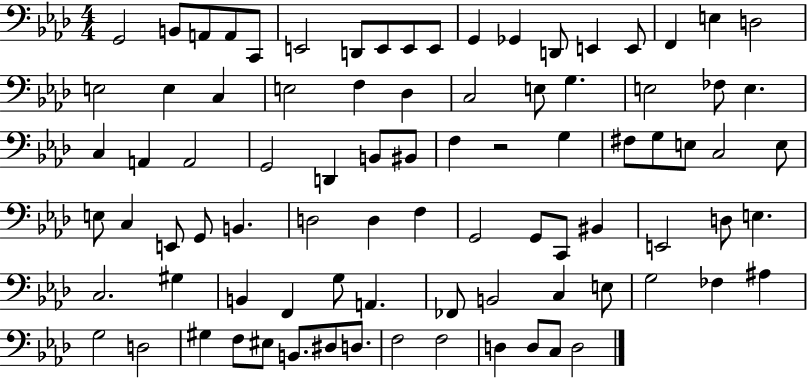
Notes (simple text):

G2/h B2/e A2/e A2/e C2/e E2/h D2/e E2/e E2/e E2/e G2/q Gb2/q D2/e E2/q E2/e F2/q E3/q D3/h E3/h E3/q C3/q E3/h F3/q Db3/q C3/h E3/e G3/q. E3/h Fb3/e E3/q. C3/q A2/q A2/h G2/h D2/q B2/e B#2/e F3/q R/h G3/q F#3/e G3/e E3/e C3/h E3/e E3/e C3/q E2/e G2/e B2/q. D3/h D3/q F3/q G2/h G2/e C2/e B#2/q E2/h D3/e E3/q. C3/h. G#3/q B2/q F2/q G3/e A2/q. Fb2/e B2/h C3/q E3/e G3/h Fb3/q A#3/q G3/h D3/h G#3/q F3/e E#3/e B2/e. D#3/e D3/e. F3/h F3/h D3/q D3/e C3/e D3/h